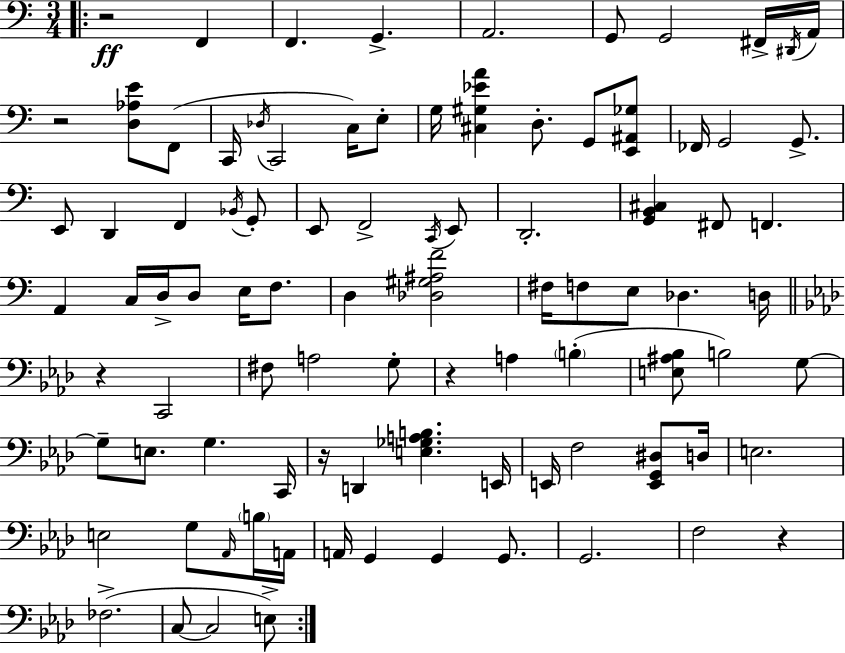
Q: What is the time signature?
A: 3/4